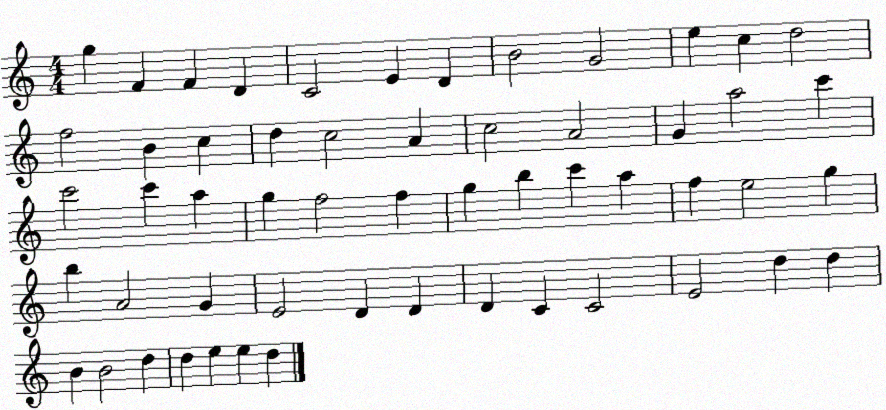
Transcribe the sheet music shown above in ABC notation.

X:1
T:
M:4/4
L:1/8
K:C
g2 F2 F2 D2 | C4 E2 D2 | B4 G4 | e2 c2 d4 |
f4 B2 c2 | d2 c4 A2 | c4 A4 | G2 a4 c'2 |
c'4 c'2 a2 | g2 f4 f2 | g2 b2 c'2 a2 | f2 e4 g2 |
b2 A4 G2 | E4 D2 D2 | D2 C2 C4 | E4 d2 d2 |
B2 B4 d2 | d2 e2 e2 d2 |]